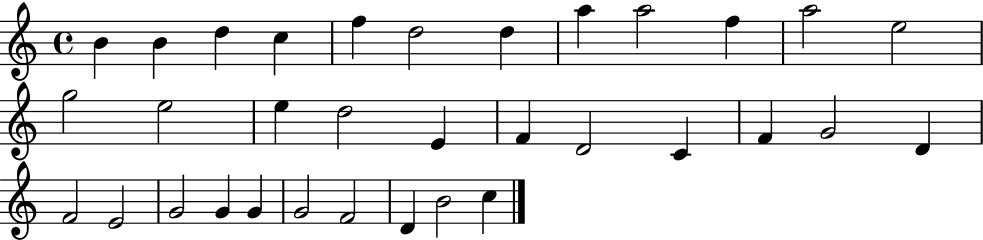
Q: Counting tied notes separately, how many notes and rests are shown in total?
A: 33